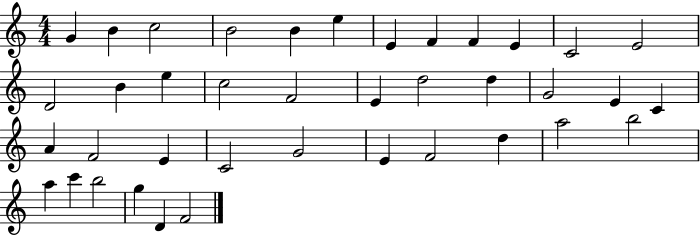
{
  \clef treble
  \numericTimeSignature
  \time 4/4
  \key c \major
  g'4 b'4 c''2 | b'2 b'4 e''4 | e'4 f'4 f'4 e'4 | c'2 e'2 | \break d'2 b'4 e''4 | c''2 f'2 | e'4 d''2 d''4 | g'2 e'4 c'4 | \break a'4 f'2 e'4 | c'2 g'2 | e'4 f'2 d''4 | a''2 b''2 | \break a''4 c'''4 b''2 | g''4 d'4 f'2 | \bar "|."
}